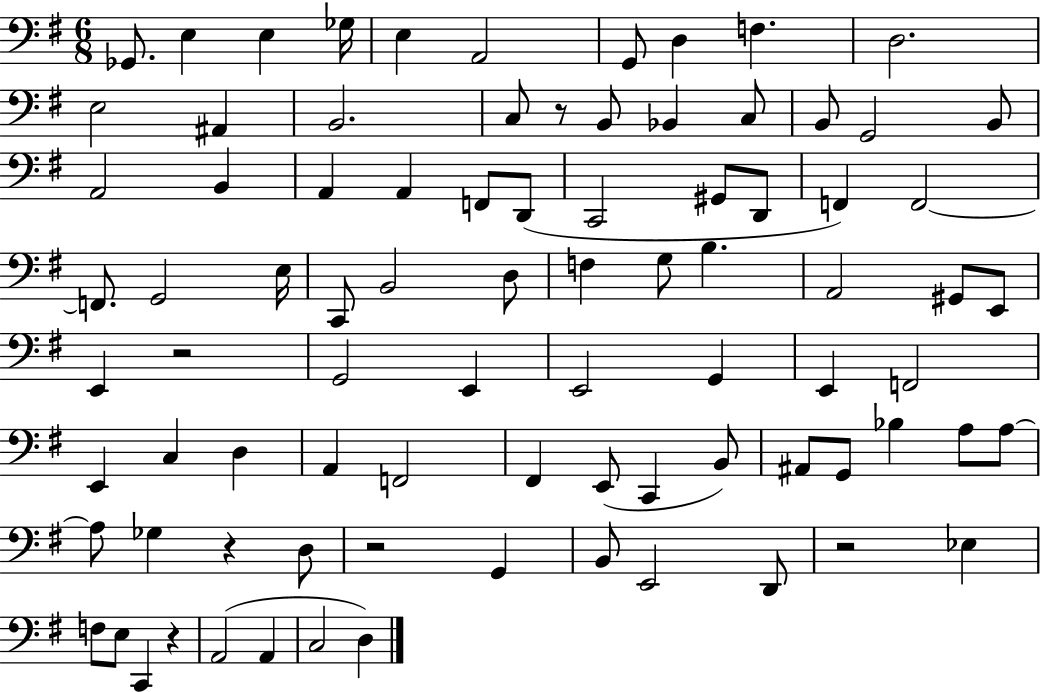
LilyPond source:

{
  \clef bass
  \numericTimeSignature
  \time 6/8
  \key g \major
  ges,8. e4 e4 ges16 | e4 a,2 | g,8 d4 f4. | d2. | \break e2 ais,4 | b,2. | c8 r8 b,8 bes,4 c8 | b,8 g,2 b,8 | \break a,2 b,4 | a,4 a,4 f,8 d,8( | c,2 gis,8 d,8 | f,4) f,2~ | \break f,8. g,2 e16 | c,8 b,2 d8 | f4 g8 b4. | a,2 gis,8 e,8 | \break e,4 r2 | g,2 e,4 | e,2 g,4 | e,4 f,2 | \break e,4 c4 d4 | a,4 f,2 | fis,4 e,8( c,4 b,8) | ais,8 g,8 bes4 a8 a8~ | \break a8 ges4 r4 d8 | r2 g,4 | b,8 e,2 d,8 | r2 ees4 | \break f8 e8 c,4 r4 | a,2( a,4 | c2 d4) | \bar "|."
}